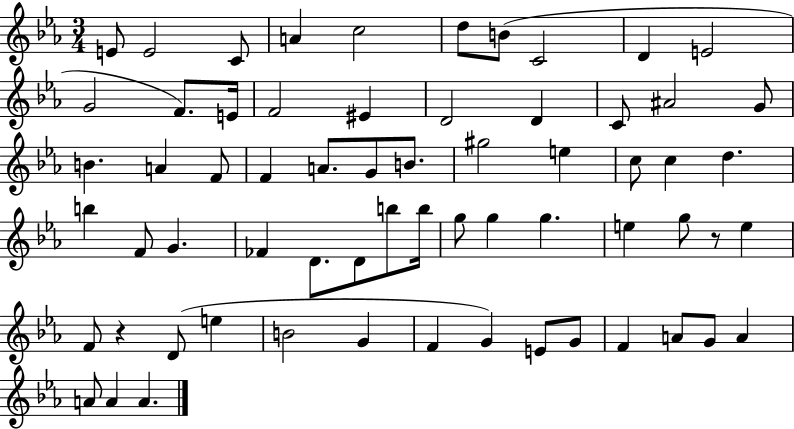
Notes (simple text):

E4/e E4/h C4/e A4/q C5/h D5/e B4/e C4/h D4/q E4/h G4/h F4/e. E4/s F4/h E#4/q D4/h D4/q C4/e A#4/h G4/e B4/q. A4/q F4/e F4/q A4/e. G4/e B4/e. G#5/h E5/q C5/e C5/q D5/q. B5/q F4/e G4/q. Fb4/q D4/e. D4/e B5/e B5/s G5/e G5/q G5/q. E5/q G5/e R/e E5/q F4/e R/q D4/e E5/q B4/h G4/q F4/q G4/q E4/e G4/e F4/q A4/e G4/e A4/q A4/e A4/q A4/q.